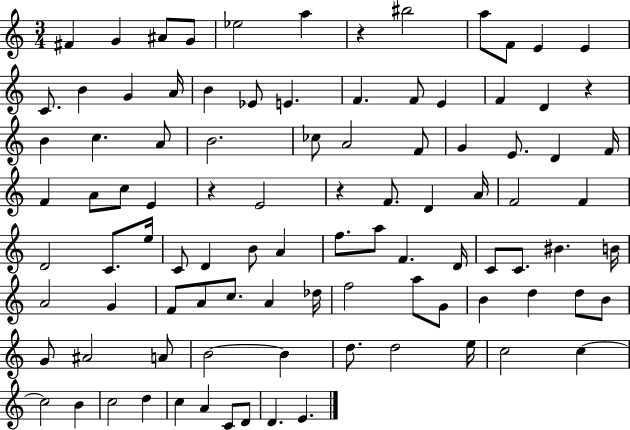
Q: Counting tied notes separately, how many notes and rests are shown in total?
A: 97